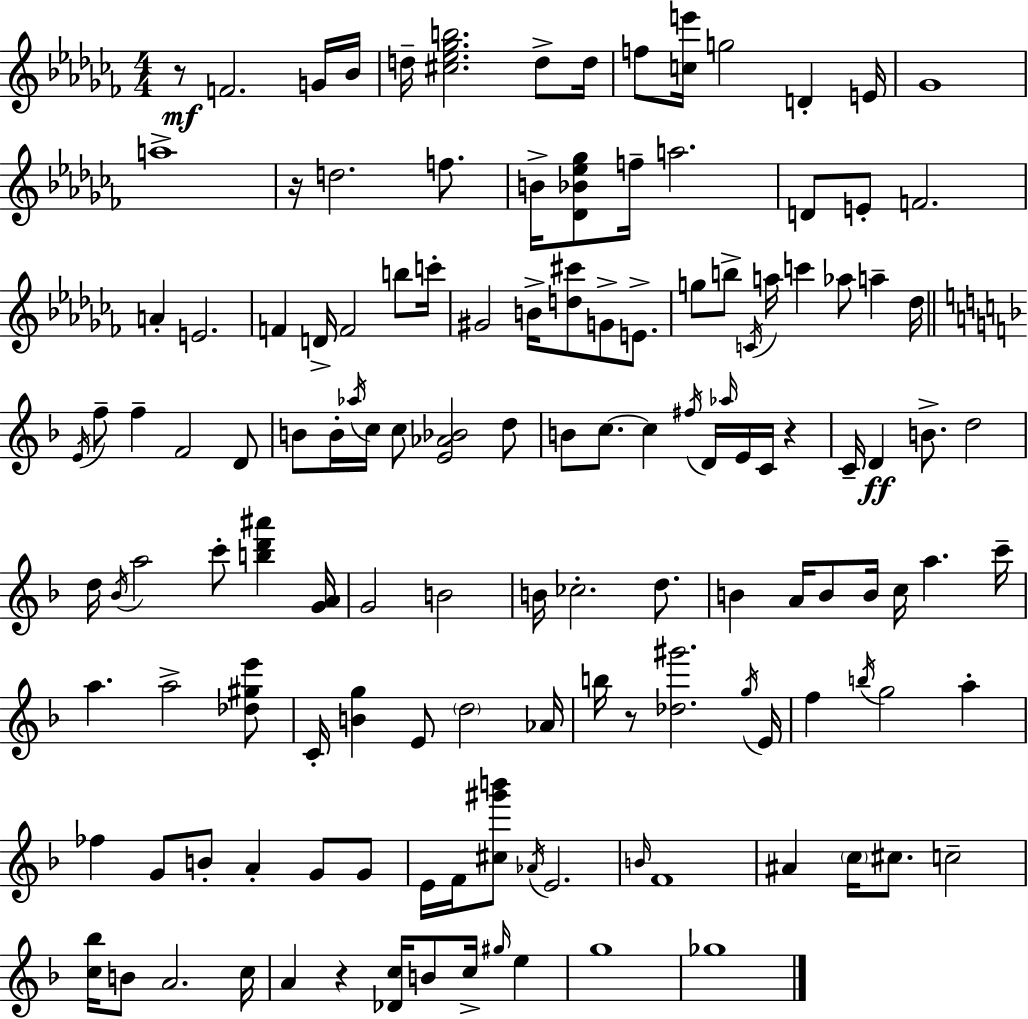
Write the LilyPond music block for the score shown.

{
  \clef treble
  \numericTimeSignature
  \time 4/4
  \key aes \minor
  r8\mf f'2. g'16 bes'16 | d''16-- <cis'' ees'' ges'' b''>2. d''8-> d''16 | f''8 <c'' e'''>16 g''2 d'4-. e'16 | ges'1 | \break a''1-> | r16 d''2. f''8. | b'16-> <des' bes' ees'' ges''>8 f''16-- a''2. | d'8 e'8-. f'2. | \break a'4-. e'2. | f'4 d'16-> f'2 b''8 c'''16-. | gis'2 b'16-> <d'' cis'''>8 g'8-> e'8.-> | g''8 b''8-> \acciaccatura { c'16 } a''16 c'''4 aes''8 a''4-- des''16 | \break \bar "||" \break \key f \major \acciaccatura { e'16 } f''8-- f''4-- f'2 d'8 | b'8 b'16-. \acciaccatura { aes''16 } c''16 c''8 <e' aes' bes'>2 d''8 | b'8 c''8.~ c''4 \acciaccatura { fis''16 } d'16 \grace { aes''16 } e'16 c'16 r4 | c'16-- d'4\ff b'8.-> d''2 | \break d''16 \acciaccatura { bes'16 } a''2 c'''8-. <b'' d''' ais'''>4 <g' a'>16 | g'2 b'2 | b'16 ces''2.-. d''8. | b'4 a'16 b'8 b'16 c''16 a''4. c'''16-- | \break a''4. a''2-> <des'' gis'' e'''>8 | c'16-. <b' g''>4 e'8 \parenthesize d''2 aes'16 | b''16 r8 <des'' gis'''>2. \acciaccatura { g''16 } e'16 | f''4 \acciaccatura { b''16 } g''2 a''4-. | \break fes''4 g'8 b'8-. a'4-. g'8 g'8 | e'16 f'16 <cis'' gis''' b'''>8 \acciaccatura { aes'16 } e'2. | \grace { b'16 } f'1 | ais'4 \parenthesize c''16 cis''8. c''2-- | \break <c'' bes''>16 b'8 a'2. c''16 | a'4 r4 <des' c''>16 b'8 c''16-> \grace { gis''16 } e''4 | g''1 | ges''1 | \break \bar "|."
}